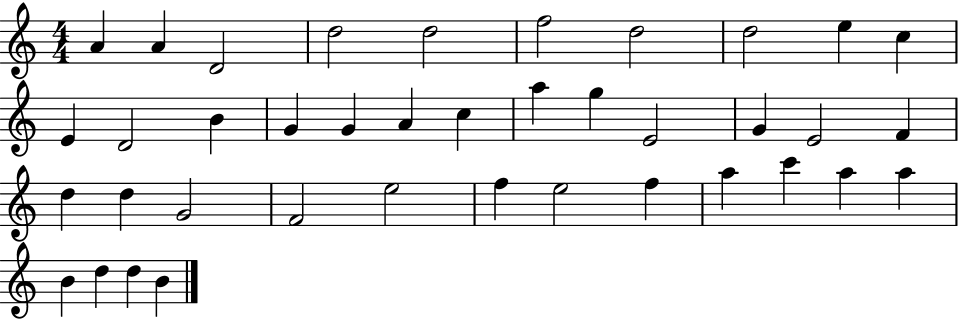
A4/q A4/q D4/h D5/h D5/h F5/h D5/h D5/h E5/q C5/q E4/q D4/h B4/q G4/q G4/q A4/q C5/q A5/q G5/q E4/h G4/q E4/h F4/q D5/q D5/q G4/h F4/h E5/h F5/q E5/h F5/q A5/q C6/q A5/q A5/q B4/q D5/q D5/q B4/q